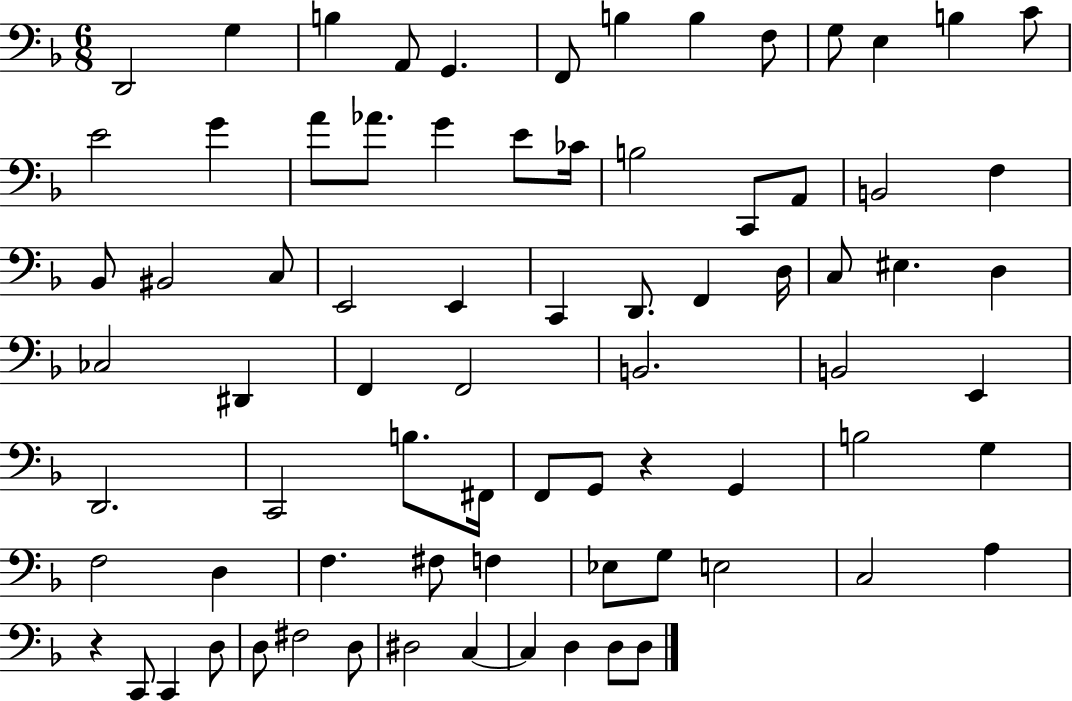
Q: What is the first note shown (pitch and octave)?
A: D2